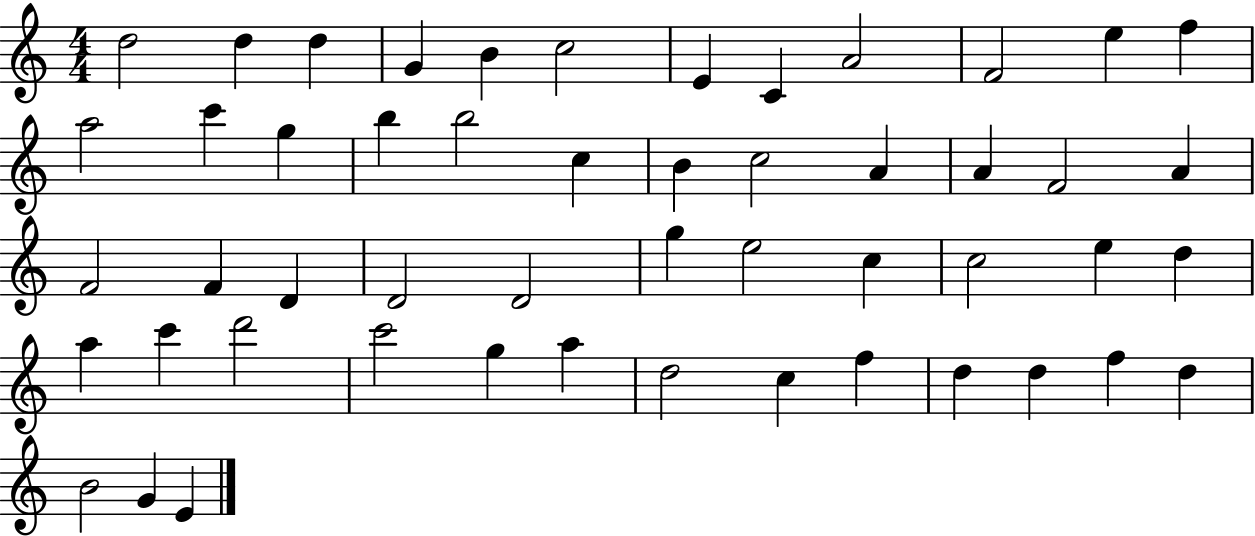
{
  \clef treble
  \numericTimeSignature
  \time 4/4
  \key c \major
  d''2 d''4 d''4 | g'4 b'4 c''2 | e'4 c'4 a'2 | f'2 e''4 f''4 | \break a''2 c'''4 g''4 | b''4 b''2 c''4 | b'4 c''2 a'4 | a'4 f'2 a'4 | \break f'2 f'4 d'4 | d'2 d'2 | g''4 e''2 c''4 | c''2 e''4 d''4 | \break a''4 c'''4 d'''2 | c'''2 g''4 a''4 | d''2 c''4 f''4 | d''4 d''4 f''4 d''4 | \break b'2 g'4 e'4 | \bar "|."
}